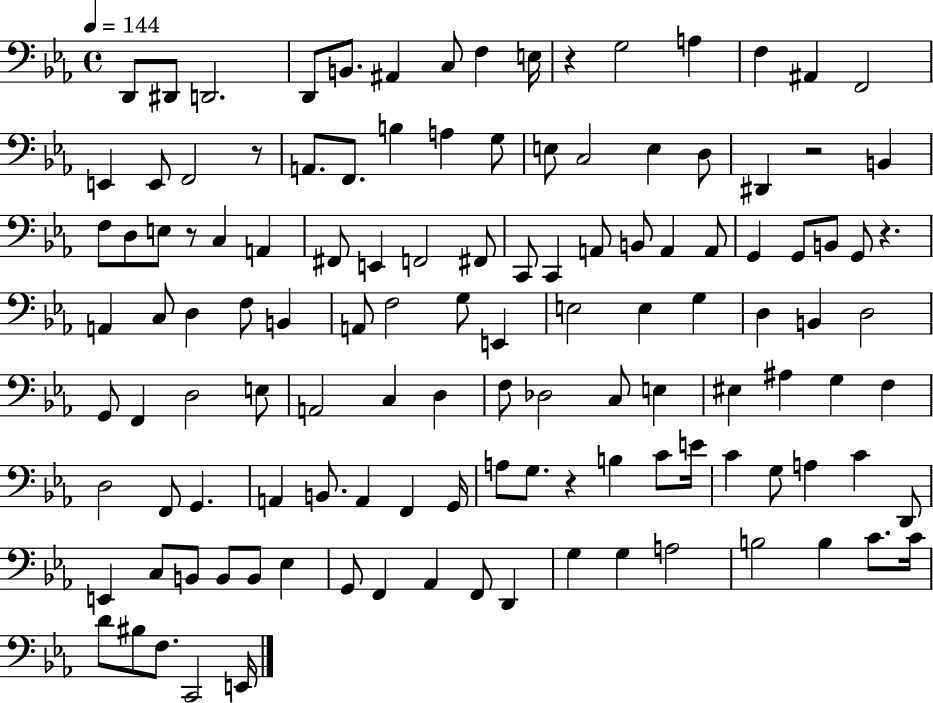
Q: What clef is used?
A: bass